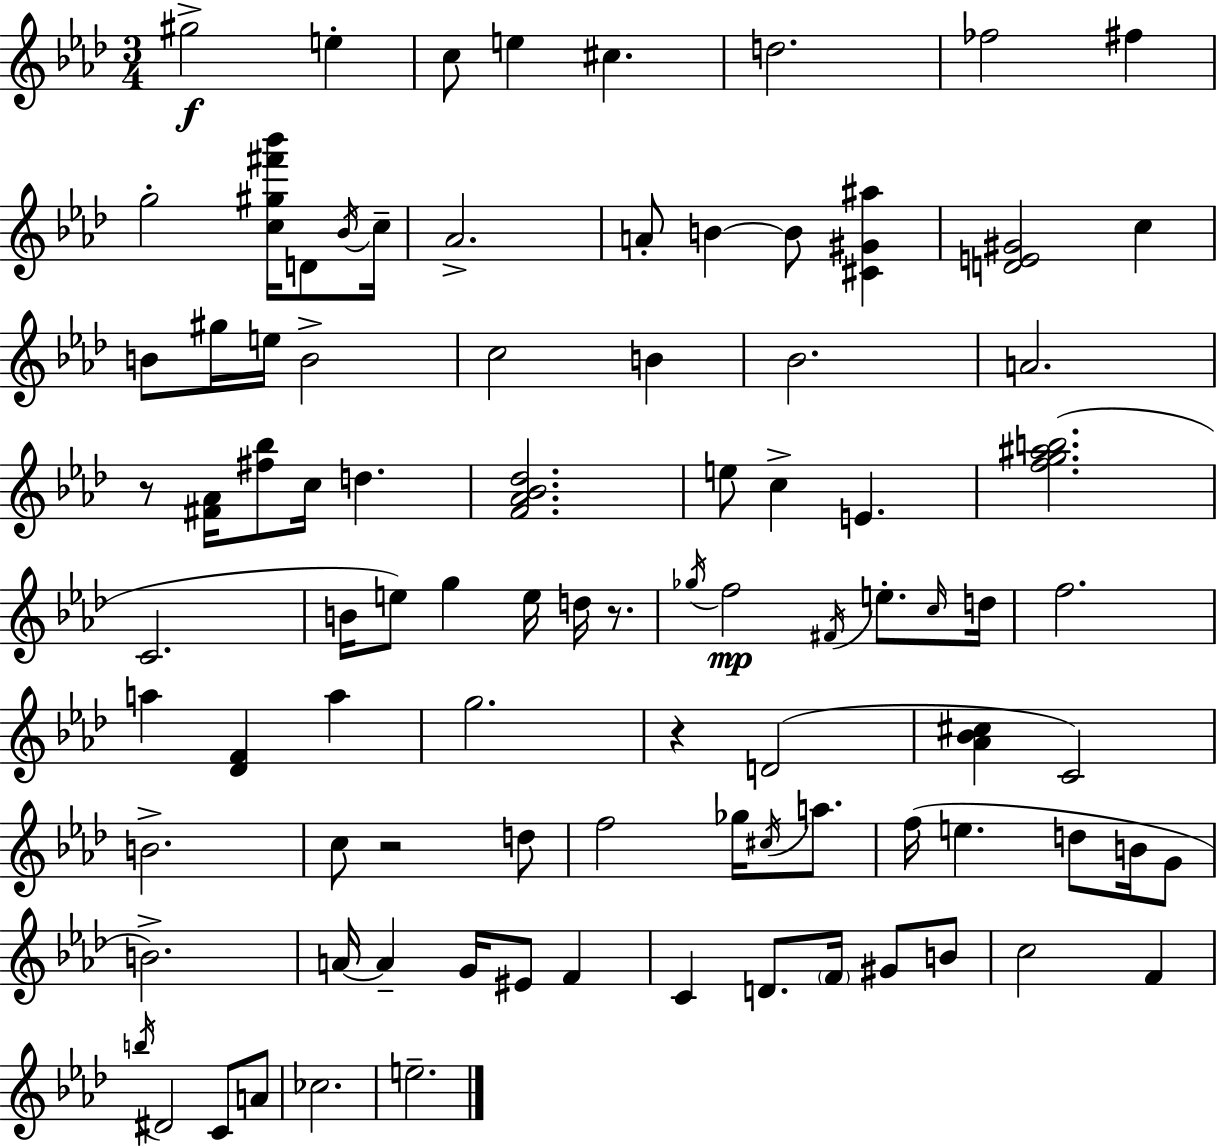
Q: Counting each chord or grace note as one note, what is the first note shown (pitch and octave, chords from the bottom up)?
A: G#5